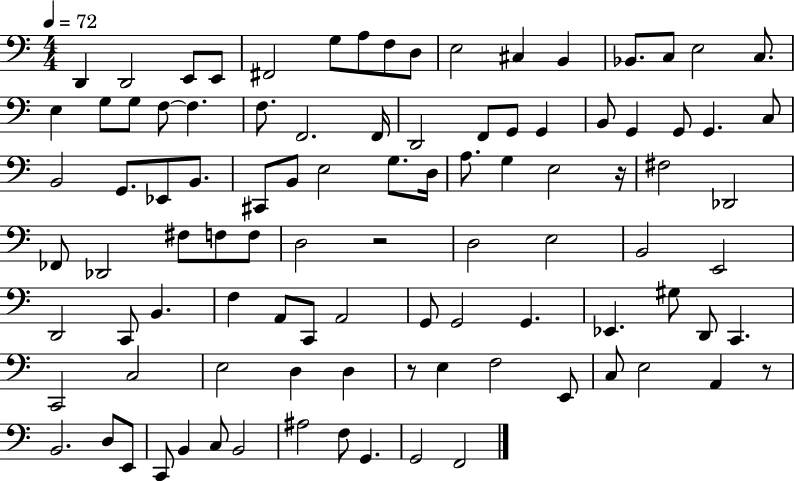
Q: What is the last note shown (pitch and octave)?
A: F2